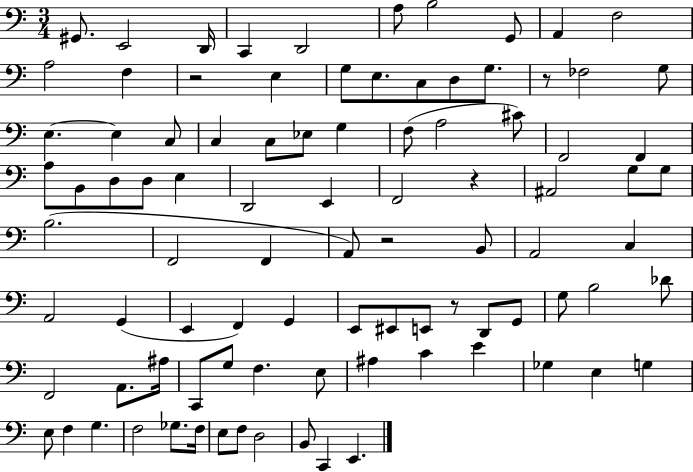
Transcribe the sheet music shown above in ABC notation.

X:1
T:
M:3/4
L:1/8
K:C clef=bass
^G,,3/2 E,,4 D,,/2 | C,,2 D,,4 | A, B,4 G,, | A,,2 F,4 |
A,4 F,2 | z4 E,2 | G, E,3/2 C, D, G,3/2 | z _F,4 G, |
E,3- E,2 C, | C,2 C, _E, G,2 | (F, A,4 ^C) | F,,4 F,,2 |
A, B,, D, D, E,2 | D,,4 E,,2 | F,,4 z2 | ^A,,4 G, G, |
(B,6 | F,,4 F,,2 | A,,) z4 B,, | A,,4 C,2 |
A,,4 (G,,2 | E,,2 F,,2) G,,2 | E,, ^E,, =E,, z D,, G,, | G, B,4 _D |
F,,4 A,,3/2 ^A,/2 | C,, G, F,3 E, | ^A,2 C2 E2 | _G,2 E,2 =G,2 |
E, F,2 G,3 | F,4 _G,3/2 F,/2 | E, F, D,4 | B,, C,,2 E,,3 |]